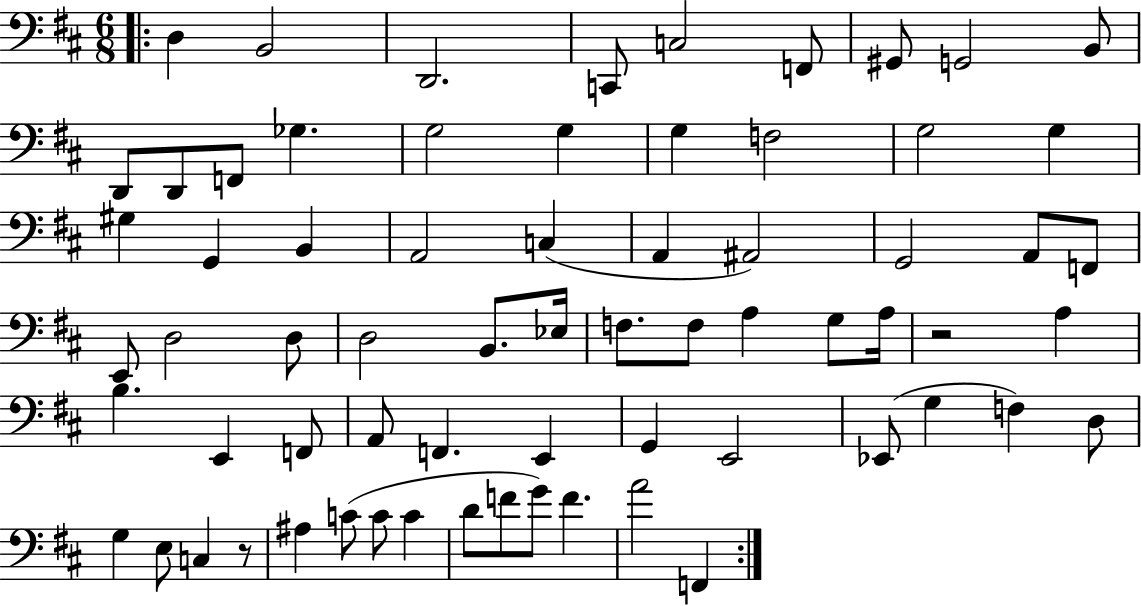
X:1
T:
M:6/8
L:1/8
K:D clef=bass
|: D,2 B,,4 | D,,6 | =C,, =C,4 =F,, | ^G,, =G,,4 B,, |
D,, D,, =F,, _G,3 | G,4 G,2 | G,2 =F,4 | G,4 G,2 |
^G,2 =G,,2 B,,2 | A,,4 (=C,2 | A,,2 ^A,,4) | G,,4 A,, =F,, |
E,, D,4 D, | D,4 B,,3/2 _E,/2 | =F,3/2 =F, A,2 G, A,/2 | z4 A,2 |
B,3 E,,2 =F,, | A,, =F,,3 E,,2 | G,,2 E,,4 | (_E,, G,2 =F,2) D, |
G,2 E, =C,2 z | ^A,2 (=C =C =C2 | D =F G) =F3 | A4 =F,,2 :|